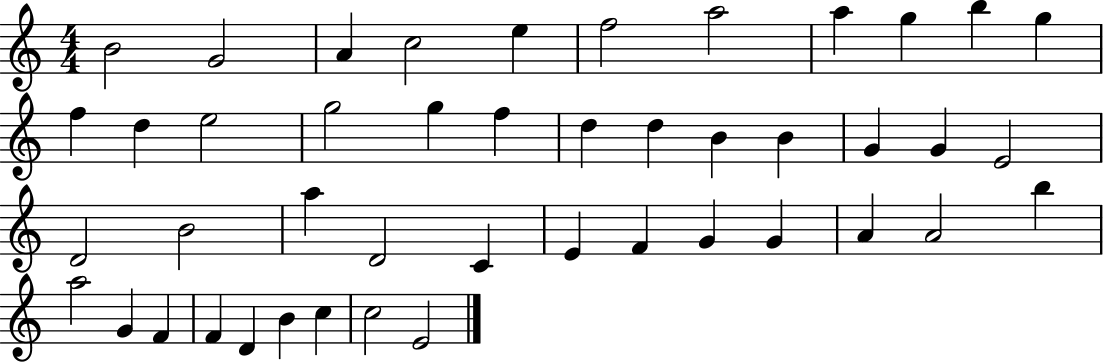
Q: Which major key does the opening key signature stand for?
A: C major